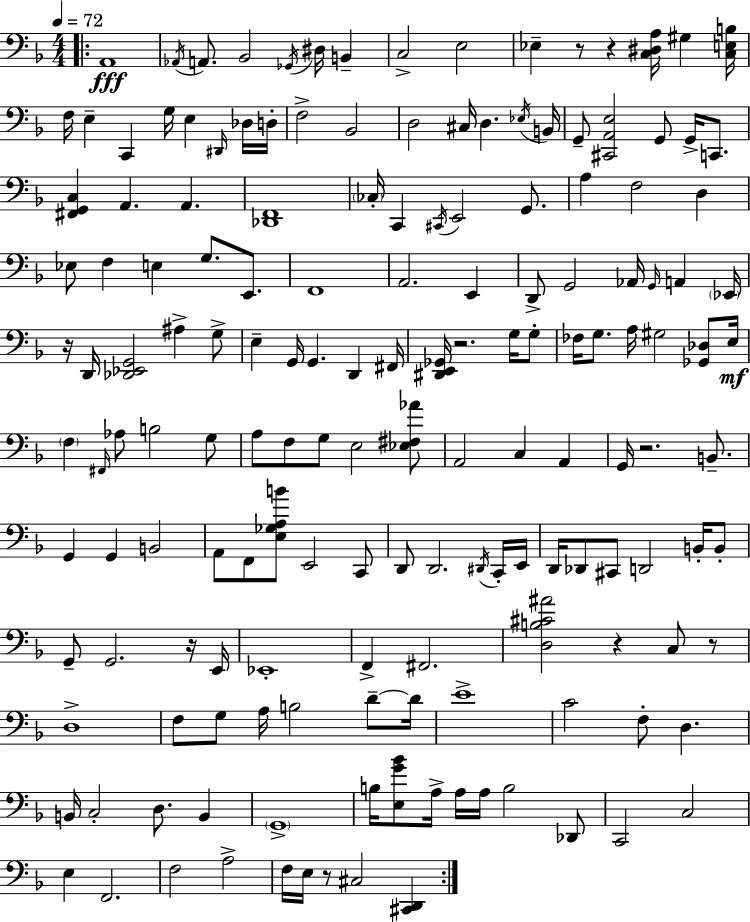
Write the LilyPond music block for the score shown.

{
  \clef bass
  \numericTimeSignature
  \time 4/4
  \key d \minor
  \tempo 4 = 72
  \repeat volta 2 { \bar ".|:" a,1\fff | \acciaccatura { aes,16 } a,8. bes,2 \acciaccatura { ges,16 } dis16 b,4-- | c2-> e2 | ees4-- r8 r4 <c dis a>16 gis4 <c e b>16 | \break f16 e4-- c,4 g16 e4 \grace { dis,16 } des16 d16-. | f2-> bes,2 | d2 cis16 d4. \acciaccatura { ees16 } b,16 | g,8-- <cis, a, e>2 g,8 g,16-> c,8. | \break <fis, g, c>4 a,4. a,4. | <des, f,>1 | \parenthesize ces16-. c,4 \acciaccatura { cis,16 } e,2 g,8. | a4 f2 d4 | \break ees8 f4 e4 g8. e,8. | f,1 | a,2. e,4 | d,8-> g,2 aes,16 \grace { g,16 } a,4 \parenthesize ees,16 | \break r16 d,16 <des, ees, g,>2 ais4-> g8-> | e4-- g,16 g,4. d,4 fis,16 | <dis, e, ges,>16 r2. g16 g8-. | fes16 g8. a16 gis2 <ges, des>8 e16\mf | \break \parenthesize f4 \grace { fis,16 } aes8 b2 g8 | a8 f8 g8 e2 <ees fis aes'>8 | a,2 c4 a,4 | g,16 r2. b,8.-- | \break g,4 g,4 b,2 | a,8 f,8 <e ges a b'>8 e,2 c,8 | d,8 d,2. \acciaccatura { dis,16 } c,16-. e,16 | d,16 des,8 cis,8 d,2 b,16-. b,8-. | \break g,8-- g,2. r16 e,16 | ees,1-. | f,4-> fis,2. | <d b cis' ais'>2 r4 c8 r8 | \break d1-> | f8 g8 a16 b2 d'8--~ d'16 | e'1-> | c'2 f8-. d4. | \break b,16 c2-. d8. b,4 | \parenthesize g,1-> | b16 <e g' bes'>8 a16-> a16 a16 b2 des,8 | c,2 c2 | \break e4 f,2. | f2 a2-> | f16 e16 r8 cis2 <cis, d,>4 | }
}